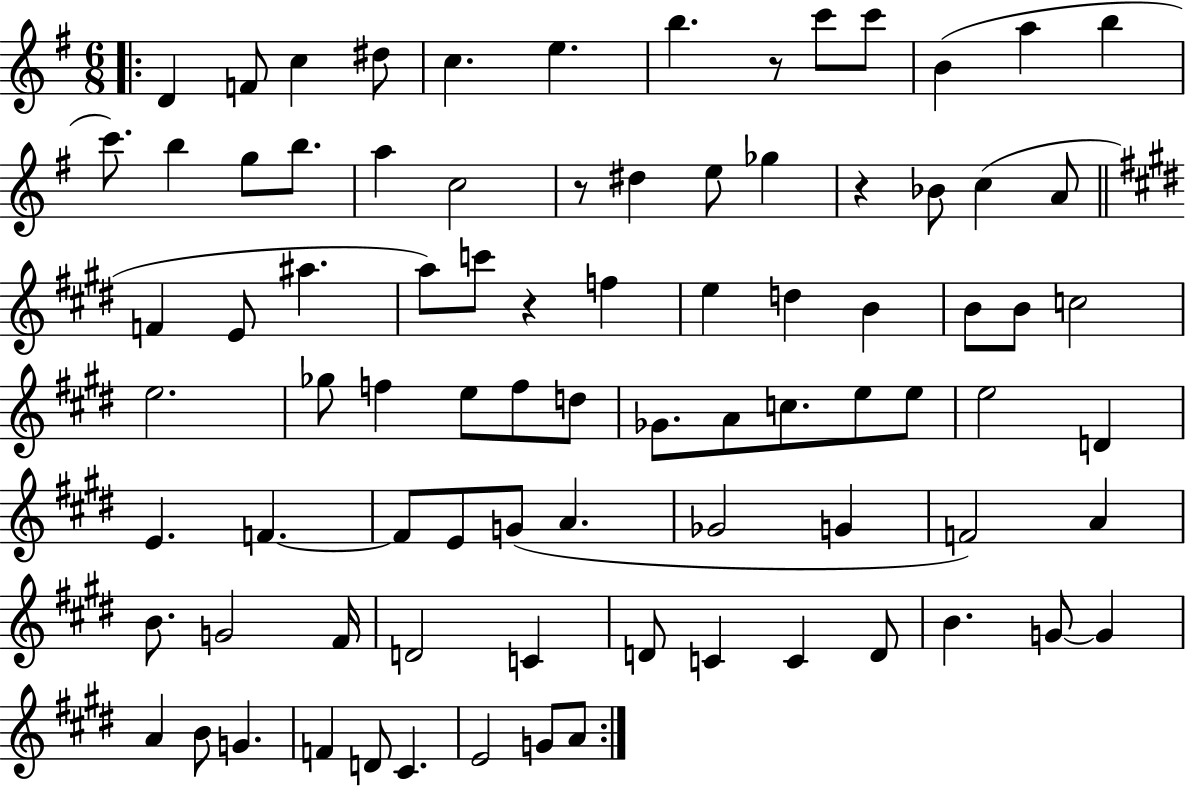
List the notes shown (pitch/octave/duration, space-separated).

D4/q F4/e C5/q D#5/e C5/q. E5/q. B5/q. R/e C6/e C6/e B4/q A5/q B5/q C6/e. B5/q G5/e B5/e. A5/q C5/h R/e D#5/q E5/e Gb5/q R/q Bb4/e C5/q A4/e F4/q E4/e A#5/q. A5/e C6/e R/q F5/q E5/q D5/q B4/q B4/e B4/e C5/h E5/h. Gb5/e F5/q E5/e F5/e D5/e Gb4/e. A4/e C5/e. E5/e E5/e E5/h D4/q E4/q. F4/q. F4/e E4/e G4/e A4/q. Gb4/h G4/q F4/h A4/q B4/e. G4/h F#4/s D4/h C4/q D4/e C4/q C4/q D4/e B4/q. G4/e G4/q A4/q B4/e G4/q. F4/q D4/e C#4/q. E4/h G4/e A4/e